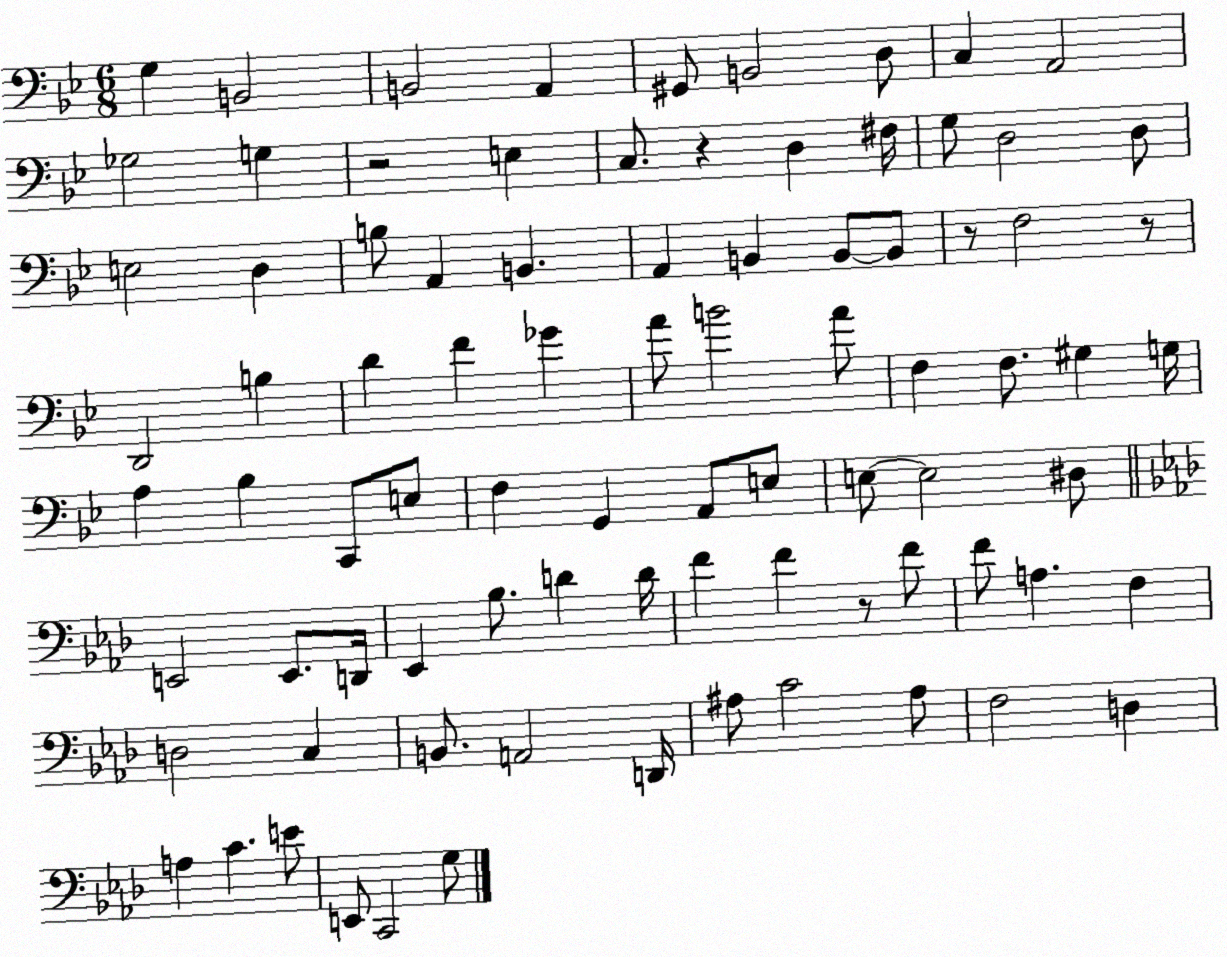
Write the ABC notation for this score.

X:1
T:
M:6/8
L:1/8
K:Bb clef=bass
G,2 =B,,4 | =B,,4 A,,2 | ^G,, =B,,4 D, | C,2 A,,4 |
_G,4 =G,2 | z4 =E,2 | C,3/2 z2 D,2 ^F,/2 | G, D,4 D, |
=E,4 D,2 | =B, A,,2 =B,,3 | A,,2 =B,,2 =B,,- =B,, | z F,4 z |
D,,4 =B,2 | D2 F2 _G2 | A =B4 A | F,2 F,3/2 ^G,2 =G,/2 |
A,2 B,2 C,, =E, | F,2 G,,2 A,, =E, | =E,- =E,4 ^D, ||
K:Ab clef=bass
=E,,4 =E,,3/2 =D,,/2 | E,,2 B,3/2 =D2 =D/2 | F2 F2 z F | F =A,3 F,2 |
=D,4 C,2 | =B,,3/2 =A,,4 =D,,/2 | ^A, C4 ^A, | F,4 =D,2 |
=A,2 C3 =E | =E,, C,,4 G, |]